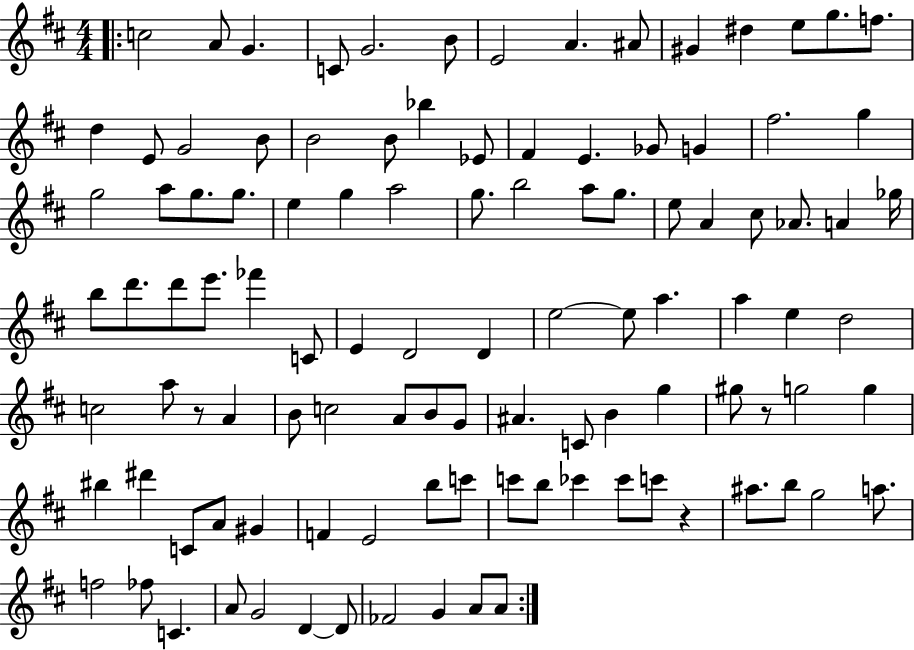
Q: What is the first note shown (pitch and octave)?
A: C5